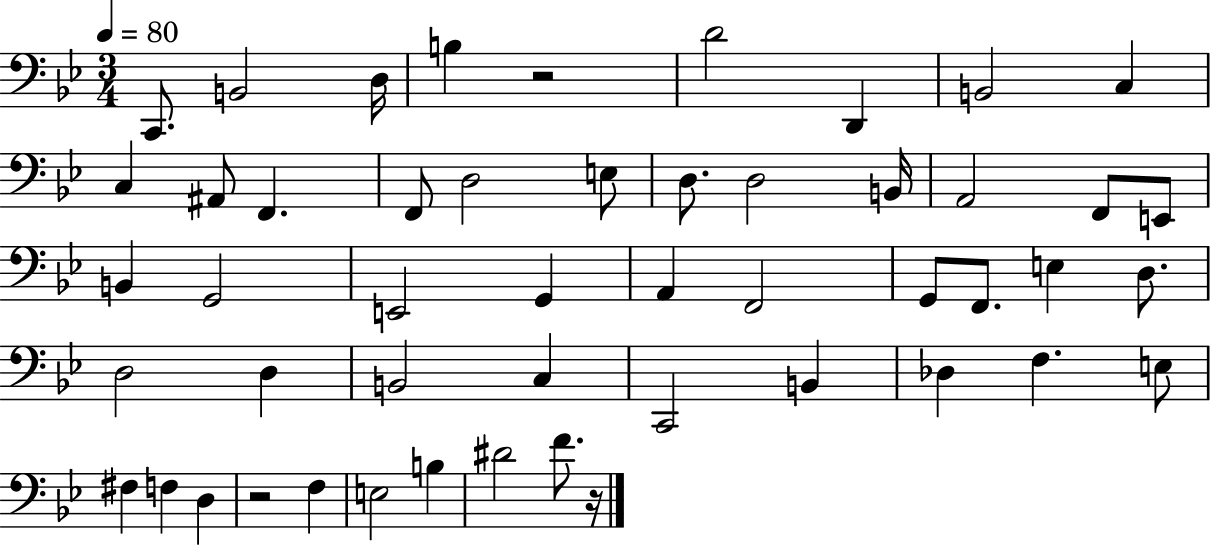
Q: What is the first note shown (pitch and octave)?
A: C2